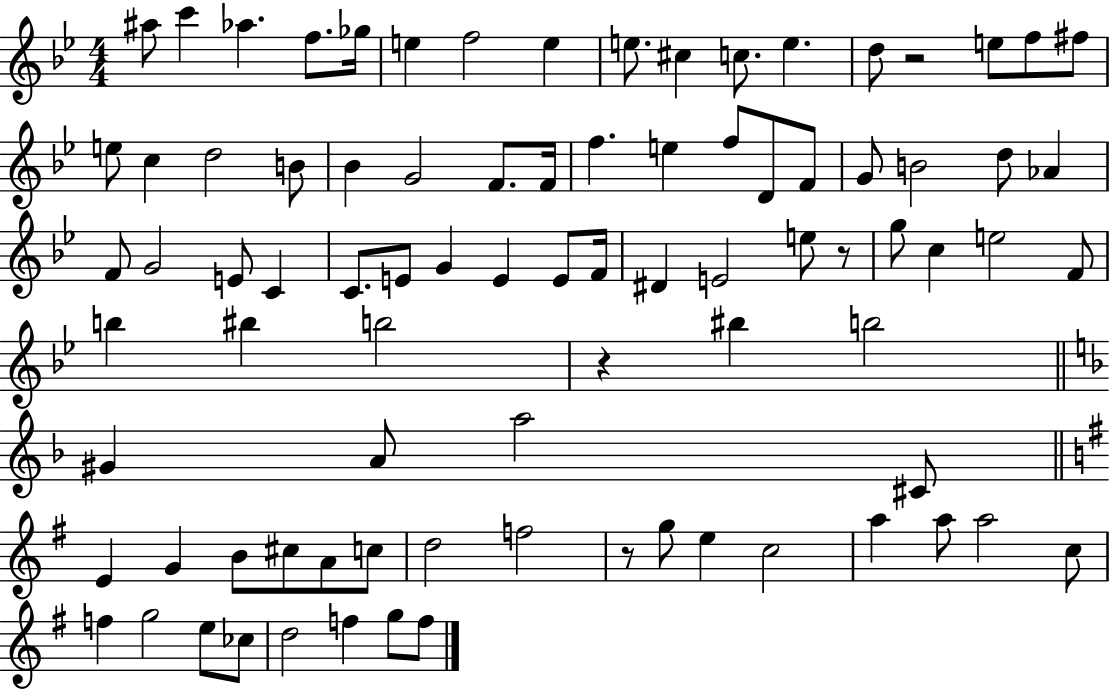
A#5/e C6/q Ab5/q. F5/e. Gb5/s E5/q F5/h E5/q E5/e. C#5/q C5/e. E5/q. D5/e R/h E5/e F5/e F#5/e E5/e C5/q D5/h B4/e Bb4/q G4/h F4/e. F4/s F5/q. E5/q F5/e D4/e F4/e G4/e B4/h D5/e Ab4/q F4/e G4/h E4/e C4/q C4/e. E4/e G4/q E4/q E4/e F4/s D#4/q E4/h E5/e R/e G5/e C5/q E5/h F4/e B5/q B#5/q B5/h R/q B#5/q B5/h G#4/q A4/e A5/h C#4/e E4/q G4/q B4/e C#5/e A4/e C5/e D5/h F5/h R/e G5/e E5/q C5/h A5/q A5/e A5/h C5/e F5/q G5/h E5/e Cb5/e D5/h F5/q G5/e F5/e